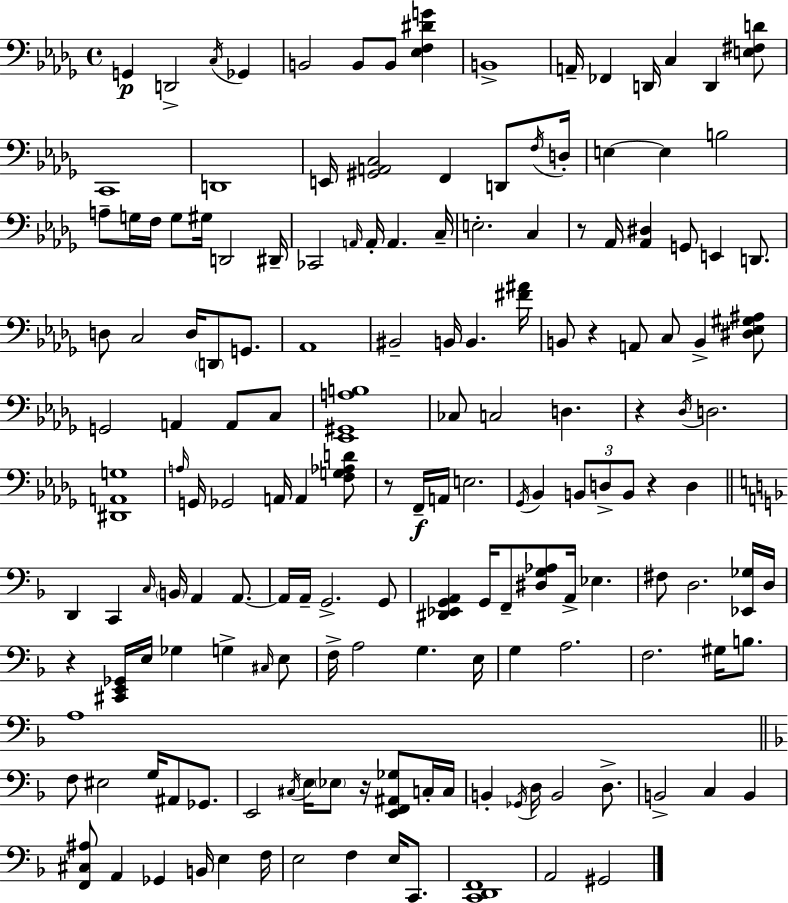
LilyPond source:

{
  \clef bass
  \time 4/4
  \defaultTimeSignature
  \key bes \minor
  g,4\p d,2-> \acciaccatura { c16 } ges,4 | b,2 b,8 b,8 <ees f dis' g'>4 | b,1-> | a,16-- fes,4 d,16 c4 d,4 <e fis d'>8 | \break c,1 | d,1 | e,16 <gis, a, c>2 f,4 d,8 \acciaccatura { f16 } d16-. | e4~ e4 b2 | \break a8-- g16 f16 g8 gis16 d,2 dis,16-- | ces,2 \grace { a,16 } a,16-. a,4. c16-- | e2.-. c4 | r8 aes,16 <aes, dis>4 g,8 e,4 d,8. | \break d8 c2 d16 \parenthesize d,8 g,8. | aes,1 | bis,2-- b,16 b,4. <fis' ais'>16 | b,8 r4 a,8 c8 b,4-> <dis ees gis ais>8 | \break g,2 a,4 a,8 c8 | <ees, gis, a b>1 | ces8 c2 d4. | r4 \acciaccatura { des16 } d2. | \break <dis, a, g>1 | \grace { a16 } g,16 ges,2 a,16 a,4 <f g aes d'>8 | r8 f,16--\f a,16 e2. | \acciaccatura { ges,16 } bes,4 \tuplet 3/2 { b,8 d8-> b,8 } r4 d4 | \break \bar "||" \break \key f \major d,4 c,4 \grace { c16 } \parenthesize b,16 a,4 a,8.~ | a,16 a,16-- g,2.-> g,8 | <dis, ees, g, a,>4 g,16 f,8-- <dis g aes>8 a,16-> ees4. | fis8 d2. <ees, ges>16 d16 | \break r4 <cis, e, ges,>16 e16 ges4 g4-> \grace { cis16 } e8 | f16-> a2 g4. e16 | g4 a2. | f2. gis16 b8. | \break a1 | \bar "||" \break \key f \major f8 eis2 g16 ais,8 ges,8. | e,2 \acciaccatura { cis16 } e16 \parenthesize ees8 r16 <e, f, ais, ges>8 c16-. c16 | b,4-. \acciaccatura { ges,16 } d16 b,2 d8.-> | b,2-> c4 b,4 | \break <f, cis ais>8 a,4 ges,4 b,16 e4 f16 | e2 f4 e16 c,8. | <c, d, f,>1 | a,2 gis,2 | \break \bar "|."
}